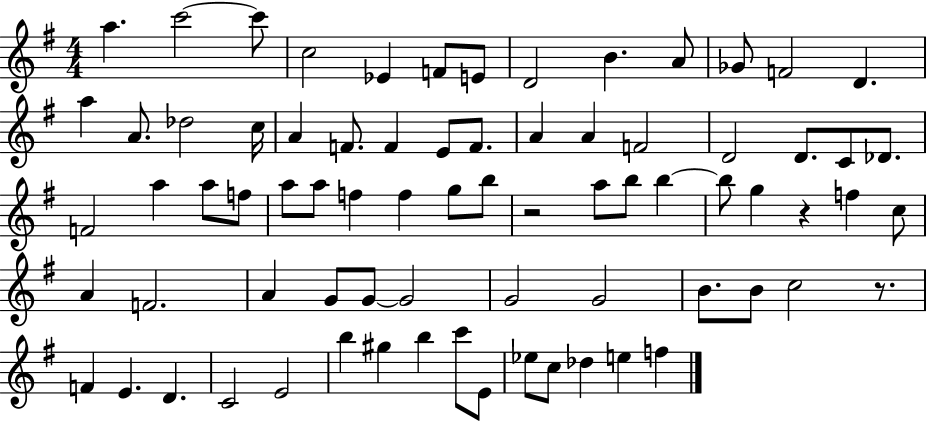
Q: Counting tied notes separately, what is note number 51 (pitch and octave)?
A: G4